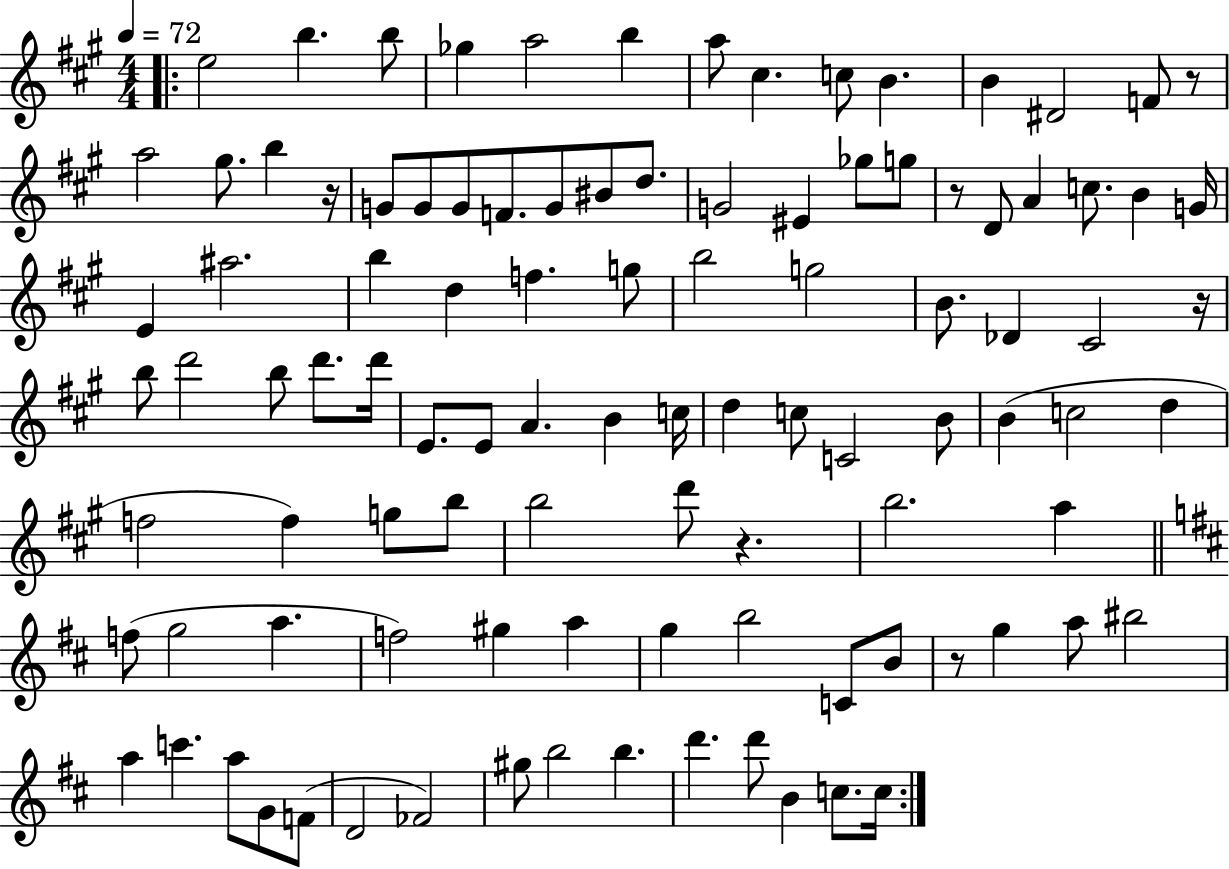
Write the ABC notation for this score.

X:1
T:
M:4/4
L:1/8
Q:1/4=72
K:A
|: e4 b3 b | _g2 a4 b2 | a c3 =c B3 | B2 ^D4 =F z |
a4 g3/2 b2 z/2 | =G =G =G =F3/2 =G ^B d3/2 | =G4 ^E2 _g =g | z D A2 =c3/2 B2 =G/2 |
E2 ^a6 | b2 d2 =f3 =g | b4 =g4 | B3/2 _D2 C4 z/2 |
b d'4 b d'3/2 d'/2 | E3/2 E A3 B2 =c/2 | d2 =c =C4 B | (B2 =c4 d2 |
=f4 =f2) =g b | b4 d' z3 | b6 a2 ||
K:D
(=f g4 a3 | =f4) ^g2 a2 | g2 b4 =C B | z g2 a ^b4 |
a2 =c'3 a G (=F | D4 _F4) | ^g b4 b3 | d'3 d' B2 =c3/2 =c/2 :|